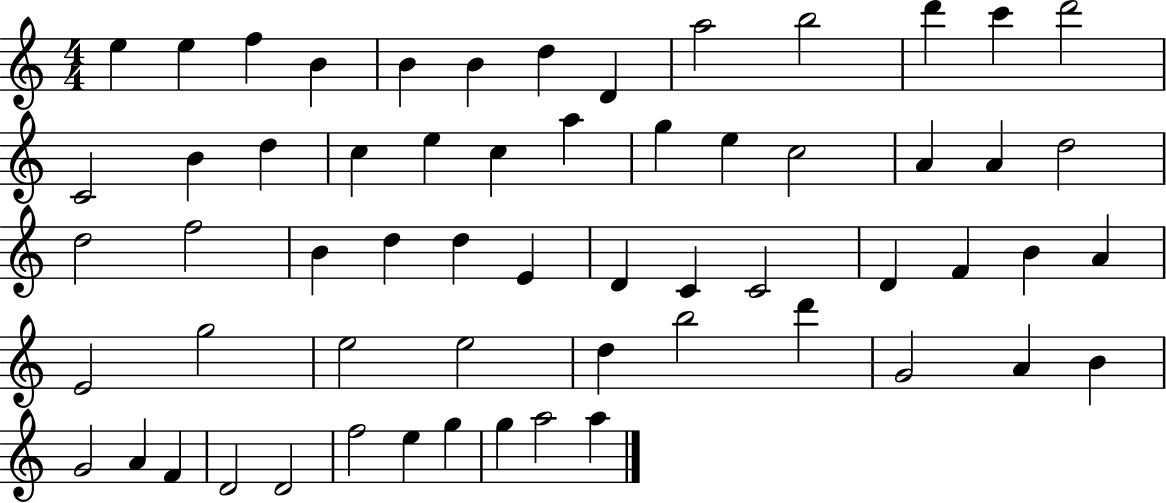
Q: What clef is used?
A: treble